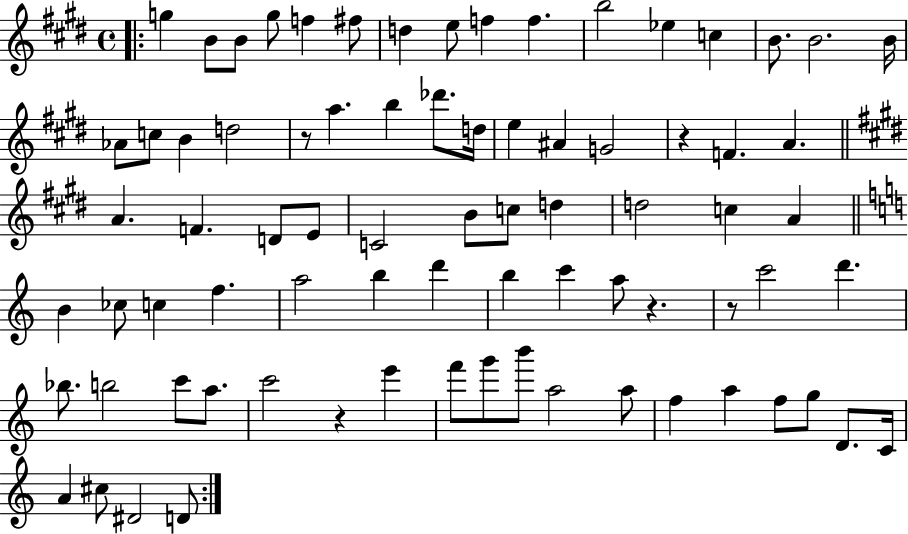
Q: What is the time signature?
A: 4/4